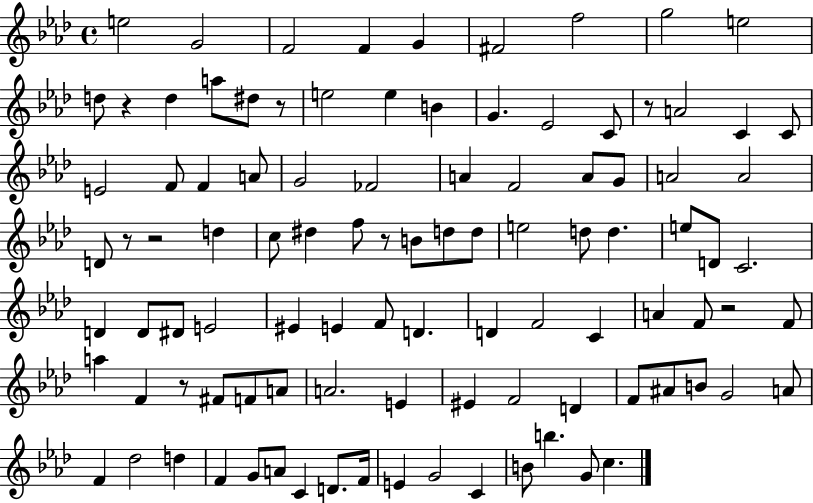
{
  \clef treble
  \time 4/4
  \defaultTimeSignature
  \key aes \major
  e''2 g'2 | f'2 f'4 g'4 | fis'2 f''2 | g''2 e''2 | \break d''8 r4 d''4 a''8 dis''8 r8 | e''2 e''4 b'4 | g'4. ees'2 c'8 | r8 a'2 c'4 c'8 | \break e'2 f'8 f'4 a'8 | g'2 fes'2 | a'4 f'2 a'8 g'8 | a'2 a'2 | \break d'8 r8 r2 d''4 | c''8 dis''4 f''8 r8 b'8 d''8 d''8 | e''2 d''8 d''4. | e''8 d'8 c'2. | \break d'4 d'8 dis'8 e'2 | eis'4 e'4 f'8 d'4. | d'4 f'2 c'4 | a'4 f'8 r2 f'8 | \break a''4 f'4 r8 fis'8 f'8 a'8 | a'2. e'4 | eis'4 f'2 d'4 | f'8 ais'8 b'8 g'2 a'8 | \break f'4 des''2 d''4 | f'4 g'8 a'8 c'4 d'8. f'16 | e'4 g'2 c'4 | b'8 b''4. g'8 c''4. | \break \bar "|."
}